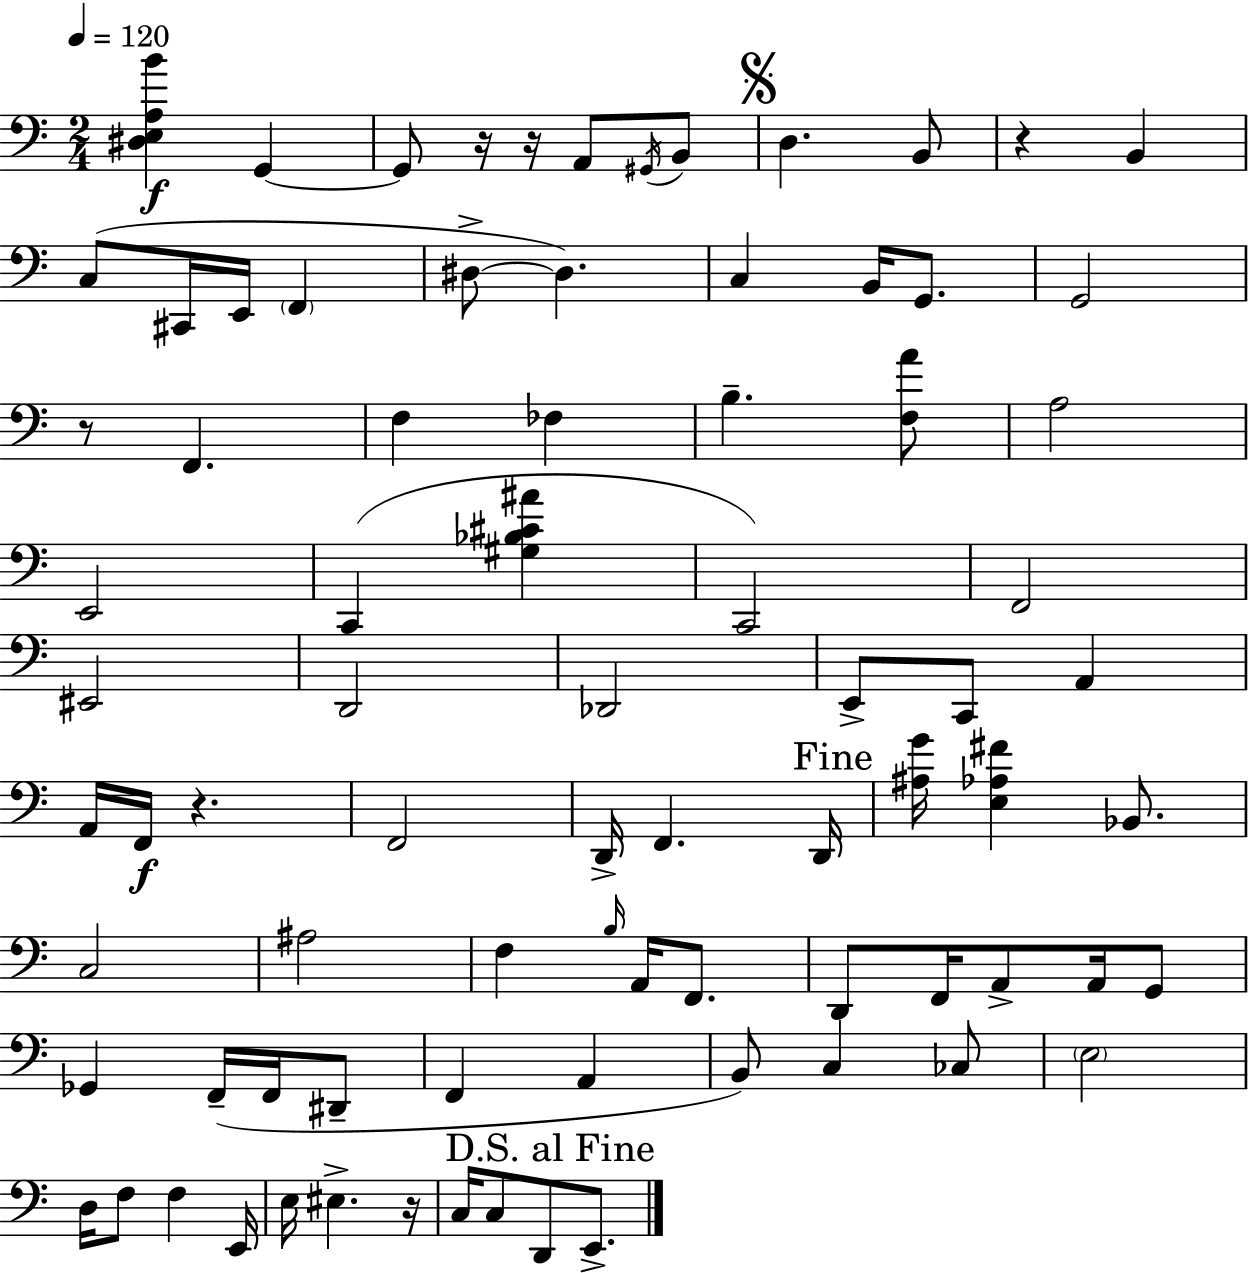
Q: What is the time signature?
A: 2/4